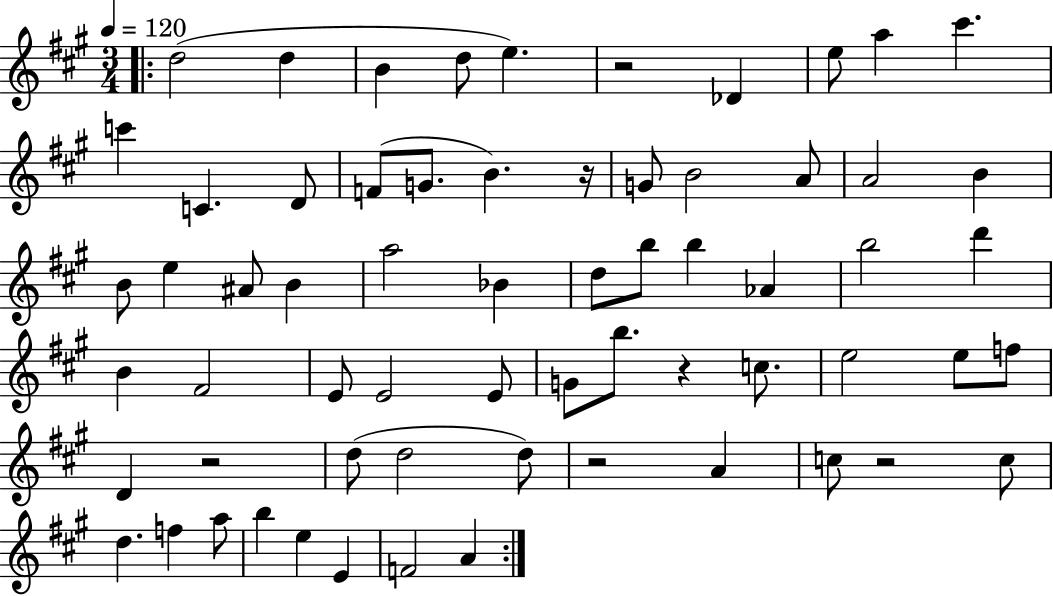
X:1
T:
M:3/4
L:1/8
Q:1/4=120
K:A
|: (d4 d2 | B2 d e3) | z4 _D2 | e a2 c'3 |
=c'2 =C3 D | (=F =G3/2 B3) z/2 | =G B4 A | A4 B2 |
B e2 ^A B2 | a4 _B2 | d b b2 _A2 | b4 d'2 |
B2 F4 | E E4 E | =G b3/2 z2 =c3/2 | e4 e =f |
D2 z4 | (d d4 d) | z4 A2 | =c z4 =c |
d3 =f2 a | b2 e2 E2 | =F4 A2 :|